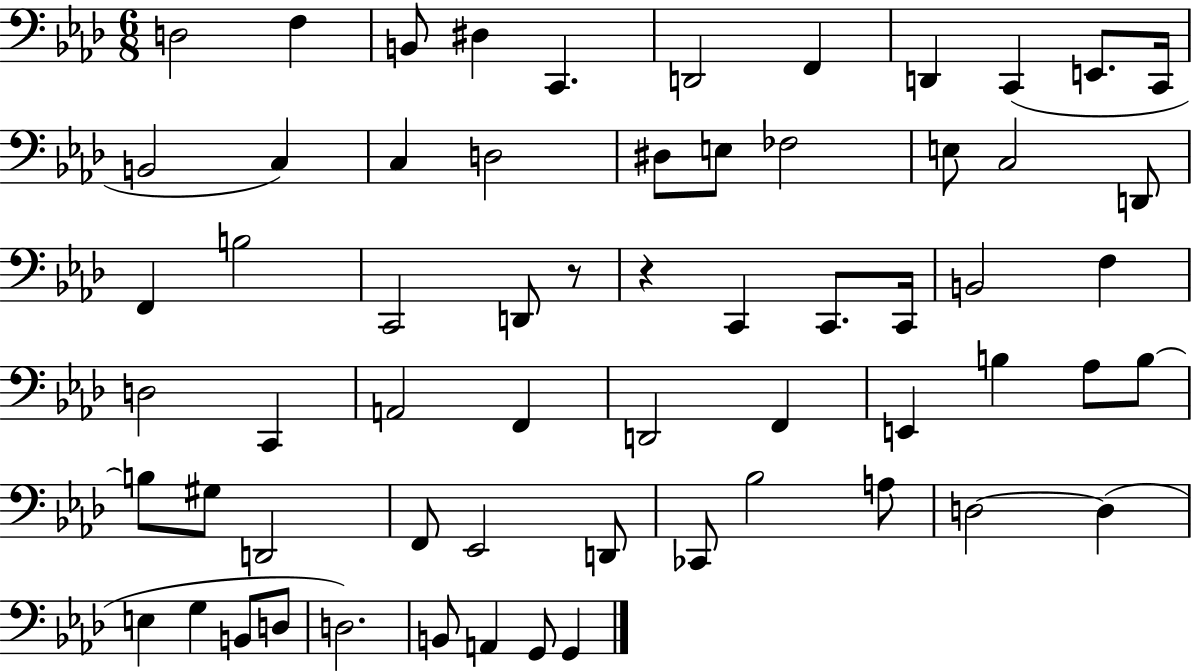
{
  \clef bass
  \numericTimeSignature
  \time 6/8
  \key aes \major
  d2 f4 | b,8 dis4 c,4. | d,2 f,4 | d,4 c,4( e,8. c,16 | \break b,2 c4) | c4 d2 | dis8 e8 fes2 | e8 c2 d,8 | \break f,4 b2 | c,2 d,8 r8 | r4 c,4 c,8. c,16 | b,2 f4 | \break d2 c,4 | a,2 f,4 | d,2 f,4 | e,4 b4 aes8 b8~ | \break b8 gis8 d,2 | f,8 ees,2 d,8 | ces,8 bes2 a8 | d2~ d4( | \break e4 g4 b,8 d8 | d2.) | b,8 a,4 g,8 g,4 | \bar "|."
}